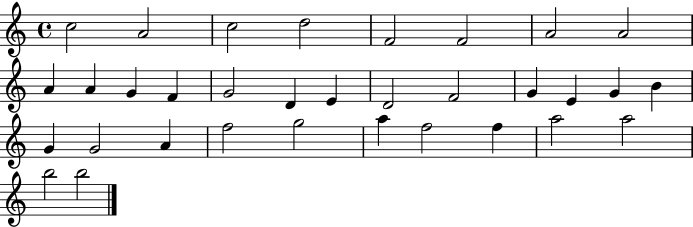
X:1
T:
M:C
L:1/8
K:C
c4 A4 | c4 d4 | F4 F4 | A4 A4 |
A2 A2 G2 F2 | G4 D2 E2 | D4 F4 | G2 E2 G2 B2 |
G2 G4 A2 | f4 g4 | a2 f4 f2 | a4 a4 |
b4 b4 |]